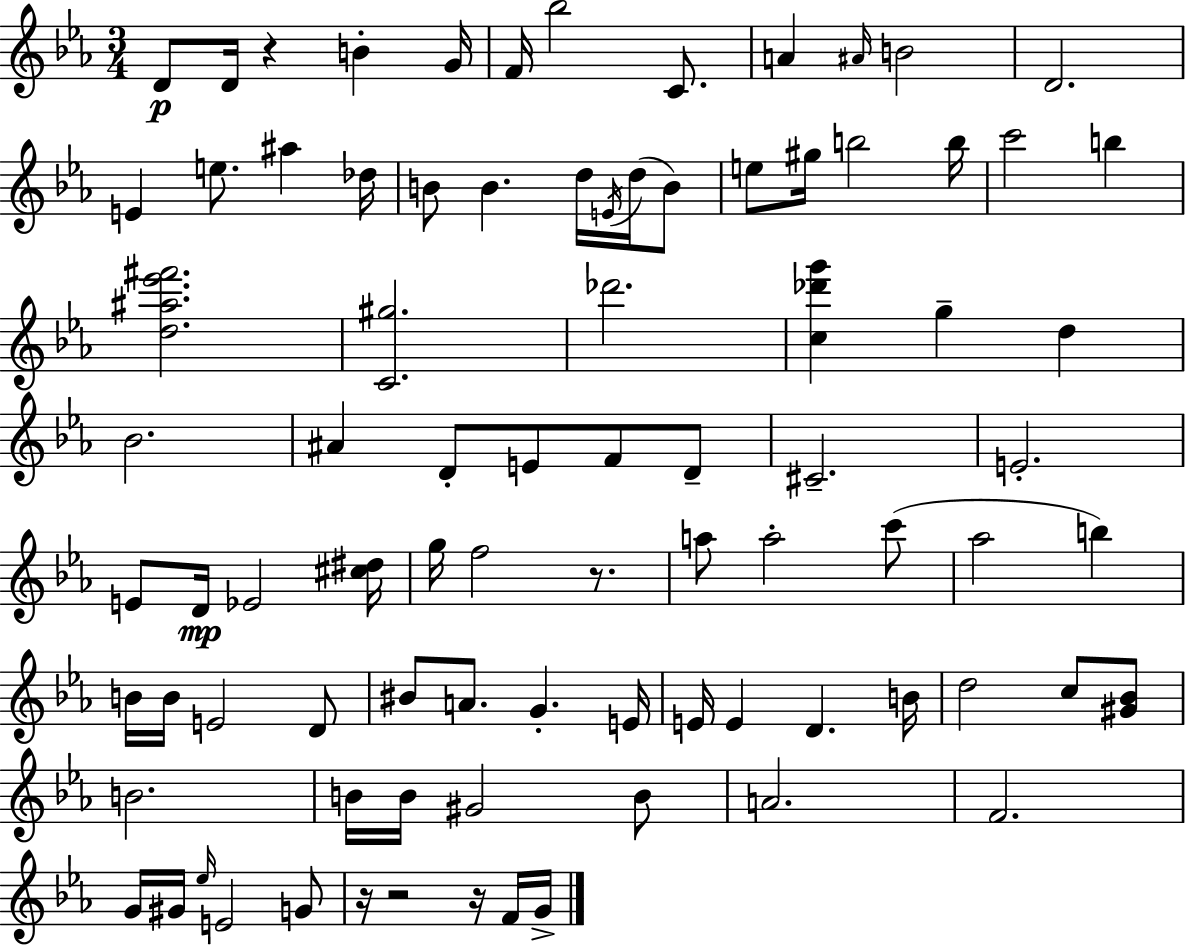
{
  \clef treble
  \numericTimeSignature
  \time 3/4
  \key ees \major
  d'8\p d'16 r4 b'4-. g'16 | f'16 bes''2 c'8. | a'4 \grace { ais'16 } b'2 | d'2. | \break e'4 e''8. ais''4 des''16 | b'8 b'4. d''16 \acciaccatura { e'16 }( d''16 b'8) | e''8 gis''16 b''2 b''16 | c'''2 b''4 | \break <d'' ais'' ees''' fis'''>2. | <c' gis''>2. | des'''2. | <c'' des''' g'''>4 g''4-- d''4 | \break bes'2. | ais'4 d'8-. e'8 f'8 d'8-- | cis'2.-- | e'2.-. | \break e'8 d'16\mp ees'2 <cis'' dis''>16 | g''16 f''2 r8. | a''8 a''2-. c'''8( | aes''2 b''4) | \break b'16 b'16 e'2 d'8 | bis'8 a'8. g'4.-. e'16 | e'16 e'4 d'4. b'16 | d''2 c''8 <gis' bes'>8 | \break b'2. | b'16 b'16 gis'2 b'8 | a'2. | f'2. | \break g'16 gis'16 \grace { ees''16 } e'2 g'8 | r16 r2 r16 f'16 g'16-> | \bar "|."
}